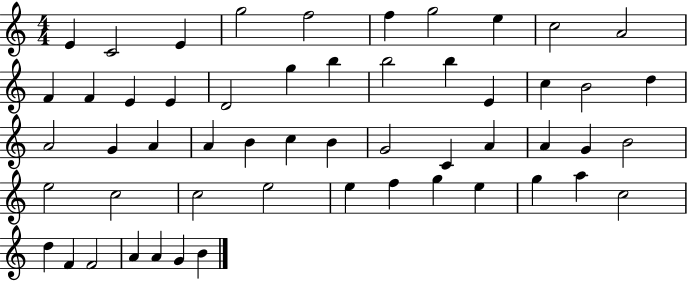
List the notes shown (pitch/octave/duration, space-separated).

E4/q C4/h E4/q G5/h F5/h F5/q G5/h E5/q C5/h A4/h F4/q F4/q E4/q E4/q D4/h G5/q B5/q B5/h B5/q E4/q C5/q B4/h D5/q A4/h G4/q A4/q A4/q B4/q C5/q B4/q G4/h C4/q A4/q A4/q G4/q B4/h E5/h C5/h C5/h E5/h E5/q F5/q G5/q E5/q G5/q A5/q C5/h D5/q F4/q F4/h A4/q A4/q G4/q B4/q